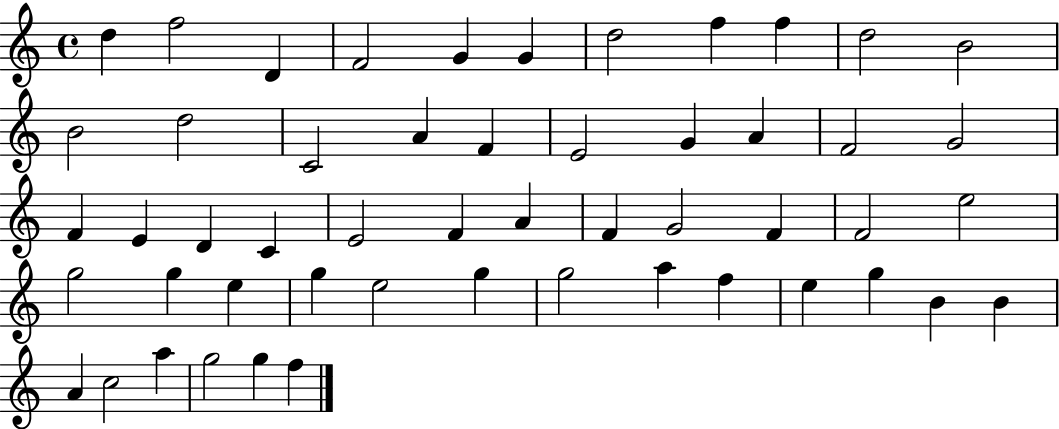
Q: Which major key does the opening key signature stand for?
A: C major